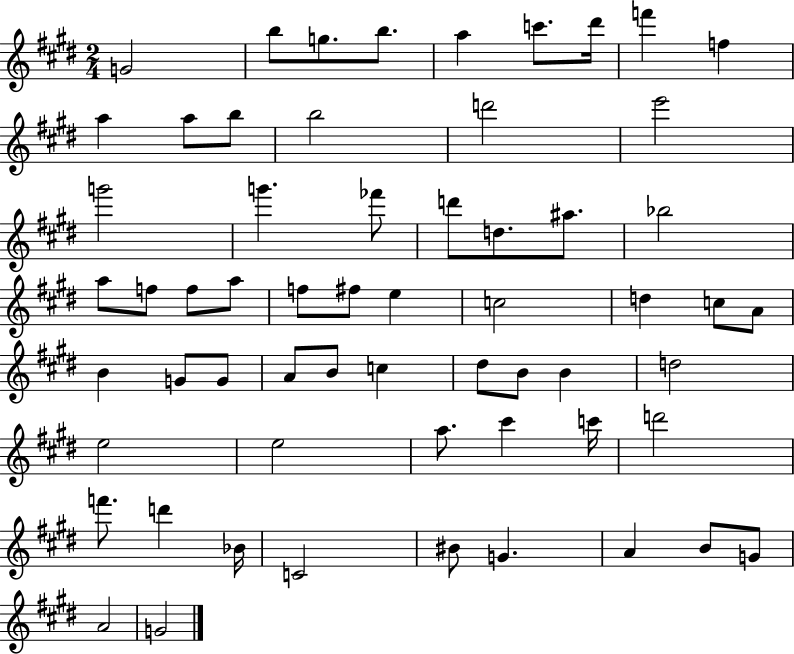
G4/h B5/e G5/e. B5/e. A5/q C6/e. D#6/s F6/q F5/q A5/q A5/e B5/e B5/h D6/h E6/h G6/h G6/q. Fb6/e D6/e D5/e. A#5/e. Bb5/h A5/e F5/e F5/e A5/e F5/e F#5/e E5/q C5/h D5/q C5/e A4/e B4/q G4/e G4/e A4/e B4/e C5/q D#5/e B4/e B4/q D5/h E5/h E5/h A5/e. C#6/q C6/s D6/h F6/e. D6/q Bb4/s C4/h B#4/e G4/q. A4/q B4/e G4/e A4/h G4/h